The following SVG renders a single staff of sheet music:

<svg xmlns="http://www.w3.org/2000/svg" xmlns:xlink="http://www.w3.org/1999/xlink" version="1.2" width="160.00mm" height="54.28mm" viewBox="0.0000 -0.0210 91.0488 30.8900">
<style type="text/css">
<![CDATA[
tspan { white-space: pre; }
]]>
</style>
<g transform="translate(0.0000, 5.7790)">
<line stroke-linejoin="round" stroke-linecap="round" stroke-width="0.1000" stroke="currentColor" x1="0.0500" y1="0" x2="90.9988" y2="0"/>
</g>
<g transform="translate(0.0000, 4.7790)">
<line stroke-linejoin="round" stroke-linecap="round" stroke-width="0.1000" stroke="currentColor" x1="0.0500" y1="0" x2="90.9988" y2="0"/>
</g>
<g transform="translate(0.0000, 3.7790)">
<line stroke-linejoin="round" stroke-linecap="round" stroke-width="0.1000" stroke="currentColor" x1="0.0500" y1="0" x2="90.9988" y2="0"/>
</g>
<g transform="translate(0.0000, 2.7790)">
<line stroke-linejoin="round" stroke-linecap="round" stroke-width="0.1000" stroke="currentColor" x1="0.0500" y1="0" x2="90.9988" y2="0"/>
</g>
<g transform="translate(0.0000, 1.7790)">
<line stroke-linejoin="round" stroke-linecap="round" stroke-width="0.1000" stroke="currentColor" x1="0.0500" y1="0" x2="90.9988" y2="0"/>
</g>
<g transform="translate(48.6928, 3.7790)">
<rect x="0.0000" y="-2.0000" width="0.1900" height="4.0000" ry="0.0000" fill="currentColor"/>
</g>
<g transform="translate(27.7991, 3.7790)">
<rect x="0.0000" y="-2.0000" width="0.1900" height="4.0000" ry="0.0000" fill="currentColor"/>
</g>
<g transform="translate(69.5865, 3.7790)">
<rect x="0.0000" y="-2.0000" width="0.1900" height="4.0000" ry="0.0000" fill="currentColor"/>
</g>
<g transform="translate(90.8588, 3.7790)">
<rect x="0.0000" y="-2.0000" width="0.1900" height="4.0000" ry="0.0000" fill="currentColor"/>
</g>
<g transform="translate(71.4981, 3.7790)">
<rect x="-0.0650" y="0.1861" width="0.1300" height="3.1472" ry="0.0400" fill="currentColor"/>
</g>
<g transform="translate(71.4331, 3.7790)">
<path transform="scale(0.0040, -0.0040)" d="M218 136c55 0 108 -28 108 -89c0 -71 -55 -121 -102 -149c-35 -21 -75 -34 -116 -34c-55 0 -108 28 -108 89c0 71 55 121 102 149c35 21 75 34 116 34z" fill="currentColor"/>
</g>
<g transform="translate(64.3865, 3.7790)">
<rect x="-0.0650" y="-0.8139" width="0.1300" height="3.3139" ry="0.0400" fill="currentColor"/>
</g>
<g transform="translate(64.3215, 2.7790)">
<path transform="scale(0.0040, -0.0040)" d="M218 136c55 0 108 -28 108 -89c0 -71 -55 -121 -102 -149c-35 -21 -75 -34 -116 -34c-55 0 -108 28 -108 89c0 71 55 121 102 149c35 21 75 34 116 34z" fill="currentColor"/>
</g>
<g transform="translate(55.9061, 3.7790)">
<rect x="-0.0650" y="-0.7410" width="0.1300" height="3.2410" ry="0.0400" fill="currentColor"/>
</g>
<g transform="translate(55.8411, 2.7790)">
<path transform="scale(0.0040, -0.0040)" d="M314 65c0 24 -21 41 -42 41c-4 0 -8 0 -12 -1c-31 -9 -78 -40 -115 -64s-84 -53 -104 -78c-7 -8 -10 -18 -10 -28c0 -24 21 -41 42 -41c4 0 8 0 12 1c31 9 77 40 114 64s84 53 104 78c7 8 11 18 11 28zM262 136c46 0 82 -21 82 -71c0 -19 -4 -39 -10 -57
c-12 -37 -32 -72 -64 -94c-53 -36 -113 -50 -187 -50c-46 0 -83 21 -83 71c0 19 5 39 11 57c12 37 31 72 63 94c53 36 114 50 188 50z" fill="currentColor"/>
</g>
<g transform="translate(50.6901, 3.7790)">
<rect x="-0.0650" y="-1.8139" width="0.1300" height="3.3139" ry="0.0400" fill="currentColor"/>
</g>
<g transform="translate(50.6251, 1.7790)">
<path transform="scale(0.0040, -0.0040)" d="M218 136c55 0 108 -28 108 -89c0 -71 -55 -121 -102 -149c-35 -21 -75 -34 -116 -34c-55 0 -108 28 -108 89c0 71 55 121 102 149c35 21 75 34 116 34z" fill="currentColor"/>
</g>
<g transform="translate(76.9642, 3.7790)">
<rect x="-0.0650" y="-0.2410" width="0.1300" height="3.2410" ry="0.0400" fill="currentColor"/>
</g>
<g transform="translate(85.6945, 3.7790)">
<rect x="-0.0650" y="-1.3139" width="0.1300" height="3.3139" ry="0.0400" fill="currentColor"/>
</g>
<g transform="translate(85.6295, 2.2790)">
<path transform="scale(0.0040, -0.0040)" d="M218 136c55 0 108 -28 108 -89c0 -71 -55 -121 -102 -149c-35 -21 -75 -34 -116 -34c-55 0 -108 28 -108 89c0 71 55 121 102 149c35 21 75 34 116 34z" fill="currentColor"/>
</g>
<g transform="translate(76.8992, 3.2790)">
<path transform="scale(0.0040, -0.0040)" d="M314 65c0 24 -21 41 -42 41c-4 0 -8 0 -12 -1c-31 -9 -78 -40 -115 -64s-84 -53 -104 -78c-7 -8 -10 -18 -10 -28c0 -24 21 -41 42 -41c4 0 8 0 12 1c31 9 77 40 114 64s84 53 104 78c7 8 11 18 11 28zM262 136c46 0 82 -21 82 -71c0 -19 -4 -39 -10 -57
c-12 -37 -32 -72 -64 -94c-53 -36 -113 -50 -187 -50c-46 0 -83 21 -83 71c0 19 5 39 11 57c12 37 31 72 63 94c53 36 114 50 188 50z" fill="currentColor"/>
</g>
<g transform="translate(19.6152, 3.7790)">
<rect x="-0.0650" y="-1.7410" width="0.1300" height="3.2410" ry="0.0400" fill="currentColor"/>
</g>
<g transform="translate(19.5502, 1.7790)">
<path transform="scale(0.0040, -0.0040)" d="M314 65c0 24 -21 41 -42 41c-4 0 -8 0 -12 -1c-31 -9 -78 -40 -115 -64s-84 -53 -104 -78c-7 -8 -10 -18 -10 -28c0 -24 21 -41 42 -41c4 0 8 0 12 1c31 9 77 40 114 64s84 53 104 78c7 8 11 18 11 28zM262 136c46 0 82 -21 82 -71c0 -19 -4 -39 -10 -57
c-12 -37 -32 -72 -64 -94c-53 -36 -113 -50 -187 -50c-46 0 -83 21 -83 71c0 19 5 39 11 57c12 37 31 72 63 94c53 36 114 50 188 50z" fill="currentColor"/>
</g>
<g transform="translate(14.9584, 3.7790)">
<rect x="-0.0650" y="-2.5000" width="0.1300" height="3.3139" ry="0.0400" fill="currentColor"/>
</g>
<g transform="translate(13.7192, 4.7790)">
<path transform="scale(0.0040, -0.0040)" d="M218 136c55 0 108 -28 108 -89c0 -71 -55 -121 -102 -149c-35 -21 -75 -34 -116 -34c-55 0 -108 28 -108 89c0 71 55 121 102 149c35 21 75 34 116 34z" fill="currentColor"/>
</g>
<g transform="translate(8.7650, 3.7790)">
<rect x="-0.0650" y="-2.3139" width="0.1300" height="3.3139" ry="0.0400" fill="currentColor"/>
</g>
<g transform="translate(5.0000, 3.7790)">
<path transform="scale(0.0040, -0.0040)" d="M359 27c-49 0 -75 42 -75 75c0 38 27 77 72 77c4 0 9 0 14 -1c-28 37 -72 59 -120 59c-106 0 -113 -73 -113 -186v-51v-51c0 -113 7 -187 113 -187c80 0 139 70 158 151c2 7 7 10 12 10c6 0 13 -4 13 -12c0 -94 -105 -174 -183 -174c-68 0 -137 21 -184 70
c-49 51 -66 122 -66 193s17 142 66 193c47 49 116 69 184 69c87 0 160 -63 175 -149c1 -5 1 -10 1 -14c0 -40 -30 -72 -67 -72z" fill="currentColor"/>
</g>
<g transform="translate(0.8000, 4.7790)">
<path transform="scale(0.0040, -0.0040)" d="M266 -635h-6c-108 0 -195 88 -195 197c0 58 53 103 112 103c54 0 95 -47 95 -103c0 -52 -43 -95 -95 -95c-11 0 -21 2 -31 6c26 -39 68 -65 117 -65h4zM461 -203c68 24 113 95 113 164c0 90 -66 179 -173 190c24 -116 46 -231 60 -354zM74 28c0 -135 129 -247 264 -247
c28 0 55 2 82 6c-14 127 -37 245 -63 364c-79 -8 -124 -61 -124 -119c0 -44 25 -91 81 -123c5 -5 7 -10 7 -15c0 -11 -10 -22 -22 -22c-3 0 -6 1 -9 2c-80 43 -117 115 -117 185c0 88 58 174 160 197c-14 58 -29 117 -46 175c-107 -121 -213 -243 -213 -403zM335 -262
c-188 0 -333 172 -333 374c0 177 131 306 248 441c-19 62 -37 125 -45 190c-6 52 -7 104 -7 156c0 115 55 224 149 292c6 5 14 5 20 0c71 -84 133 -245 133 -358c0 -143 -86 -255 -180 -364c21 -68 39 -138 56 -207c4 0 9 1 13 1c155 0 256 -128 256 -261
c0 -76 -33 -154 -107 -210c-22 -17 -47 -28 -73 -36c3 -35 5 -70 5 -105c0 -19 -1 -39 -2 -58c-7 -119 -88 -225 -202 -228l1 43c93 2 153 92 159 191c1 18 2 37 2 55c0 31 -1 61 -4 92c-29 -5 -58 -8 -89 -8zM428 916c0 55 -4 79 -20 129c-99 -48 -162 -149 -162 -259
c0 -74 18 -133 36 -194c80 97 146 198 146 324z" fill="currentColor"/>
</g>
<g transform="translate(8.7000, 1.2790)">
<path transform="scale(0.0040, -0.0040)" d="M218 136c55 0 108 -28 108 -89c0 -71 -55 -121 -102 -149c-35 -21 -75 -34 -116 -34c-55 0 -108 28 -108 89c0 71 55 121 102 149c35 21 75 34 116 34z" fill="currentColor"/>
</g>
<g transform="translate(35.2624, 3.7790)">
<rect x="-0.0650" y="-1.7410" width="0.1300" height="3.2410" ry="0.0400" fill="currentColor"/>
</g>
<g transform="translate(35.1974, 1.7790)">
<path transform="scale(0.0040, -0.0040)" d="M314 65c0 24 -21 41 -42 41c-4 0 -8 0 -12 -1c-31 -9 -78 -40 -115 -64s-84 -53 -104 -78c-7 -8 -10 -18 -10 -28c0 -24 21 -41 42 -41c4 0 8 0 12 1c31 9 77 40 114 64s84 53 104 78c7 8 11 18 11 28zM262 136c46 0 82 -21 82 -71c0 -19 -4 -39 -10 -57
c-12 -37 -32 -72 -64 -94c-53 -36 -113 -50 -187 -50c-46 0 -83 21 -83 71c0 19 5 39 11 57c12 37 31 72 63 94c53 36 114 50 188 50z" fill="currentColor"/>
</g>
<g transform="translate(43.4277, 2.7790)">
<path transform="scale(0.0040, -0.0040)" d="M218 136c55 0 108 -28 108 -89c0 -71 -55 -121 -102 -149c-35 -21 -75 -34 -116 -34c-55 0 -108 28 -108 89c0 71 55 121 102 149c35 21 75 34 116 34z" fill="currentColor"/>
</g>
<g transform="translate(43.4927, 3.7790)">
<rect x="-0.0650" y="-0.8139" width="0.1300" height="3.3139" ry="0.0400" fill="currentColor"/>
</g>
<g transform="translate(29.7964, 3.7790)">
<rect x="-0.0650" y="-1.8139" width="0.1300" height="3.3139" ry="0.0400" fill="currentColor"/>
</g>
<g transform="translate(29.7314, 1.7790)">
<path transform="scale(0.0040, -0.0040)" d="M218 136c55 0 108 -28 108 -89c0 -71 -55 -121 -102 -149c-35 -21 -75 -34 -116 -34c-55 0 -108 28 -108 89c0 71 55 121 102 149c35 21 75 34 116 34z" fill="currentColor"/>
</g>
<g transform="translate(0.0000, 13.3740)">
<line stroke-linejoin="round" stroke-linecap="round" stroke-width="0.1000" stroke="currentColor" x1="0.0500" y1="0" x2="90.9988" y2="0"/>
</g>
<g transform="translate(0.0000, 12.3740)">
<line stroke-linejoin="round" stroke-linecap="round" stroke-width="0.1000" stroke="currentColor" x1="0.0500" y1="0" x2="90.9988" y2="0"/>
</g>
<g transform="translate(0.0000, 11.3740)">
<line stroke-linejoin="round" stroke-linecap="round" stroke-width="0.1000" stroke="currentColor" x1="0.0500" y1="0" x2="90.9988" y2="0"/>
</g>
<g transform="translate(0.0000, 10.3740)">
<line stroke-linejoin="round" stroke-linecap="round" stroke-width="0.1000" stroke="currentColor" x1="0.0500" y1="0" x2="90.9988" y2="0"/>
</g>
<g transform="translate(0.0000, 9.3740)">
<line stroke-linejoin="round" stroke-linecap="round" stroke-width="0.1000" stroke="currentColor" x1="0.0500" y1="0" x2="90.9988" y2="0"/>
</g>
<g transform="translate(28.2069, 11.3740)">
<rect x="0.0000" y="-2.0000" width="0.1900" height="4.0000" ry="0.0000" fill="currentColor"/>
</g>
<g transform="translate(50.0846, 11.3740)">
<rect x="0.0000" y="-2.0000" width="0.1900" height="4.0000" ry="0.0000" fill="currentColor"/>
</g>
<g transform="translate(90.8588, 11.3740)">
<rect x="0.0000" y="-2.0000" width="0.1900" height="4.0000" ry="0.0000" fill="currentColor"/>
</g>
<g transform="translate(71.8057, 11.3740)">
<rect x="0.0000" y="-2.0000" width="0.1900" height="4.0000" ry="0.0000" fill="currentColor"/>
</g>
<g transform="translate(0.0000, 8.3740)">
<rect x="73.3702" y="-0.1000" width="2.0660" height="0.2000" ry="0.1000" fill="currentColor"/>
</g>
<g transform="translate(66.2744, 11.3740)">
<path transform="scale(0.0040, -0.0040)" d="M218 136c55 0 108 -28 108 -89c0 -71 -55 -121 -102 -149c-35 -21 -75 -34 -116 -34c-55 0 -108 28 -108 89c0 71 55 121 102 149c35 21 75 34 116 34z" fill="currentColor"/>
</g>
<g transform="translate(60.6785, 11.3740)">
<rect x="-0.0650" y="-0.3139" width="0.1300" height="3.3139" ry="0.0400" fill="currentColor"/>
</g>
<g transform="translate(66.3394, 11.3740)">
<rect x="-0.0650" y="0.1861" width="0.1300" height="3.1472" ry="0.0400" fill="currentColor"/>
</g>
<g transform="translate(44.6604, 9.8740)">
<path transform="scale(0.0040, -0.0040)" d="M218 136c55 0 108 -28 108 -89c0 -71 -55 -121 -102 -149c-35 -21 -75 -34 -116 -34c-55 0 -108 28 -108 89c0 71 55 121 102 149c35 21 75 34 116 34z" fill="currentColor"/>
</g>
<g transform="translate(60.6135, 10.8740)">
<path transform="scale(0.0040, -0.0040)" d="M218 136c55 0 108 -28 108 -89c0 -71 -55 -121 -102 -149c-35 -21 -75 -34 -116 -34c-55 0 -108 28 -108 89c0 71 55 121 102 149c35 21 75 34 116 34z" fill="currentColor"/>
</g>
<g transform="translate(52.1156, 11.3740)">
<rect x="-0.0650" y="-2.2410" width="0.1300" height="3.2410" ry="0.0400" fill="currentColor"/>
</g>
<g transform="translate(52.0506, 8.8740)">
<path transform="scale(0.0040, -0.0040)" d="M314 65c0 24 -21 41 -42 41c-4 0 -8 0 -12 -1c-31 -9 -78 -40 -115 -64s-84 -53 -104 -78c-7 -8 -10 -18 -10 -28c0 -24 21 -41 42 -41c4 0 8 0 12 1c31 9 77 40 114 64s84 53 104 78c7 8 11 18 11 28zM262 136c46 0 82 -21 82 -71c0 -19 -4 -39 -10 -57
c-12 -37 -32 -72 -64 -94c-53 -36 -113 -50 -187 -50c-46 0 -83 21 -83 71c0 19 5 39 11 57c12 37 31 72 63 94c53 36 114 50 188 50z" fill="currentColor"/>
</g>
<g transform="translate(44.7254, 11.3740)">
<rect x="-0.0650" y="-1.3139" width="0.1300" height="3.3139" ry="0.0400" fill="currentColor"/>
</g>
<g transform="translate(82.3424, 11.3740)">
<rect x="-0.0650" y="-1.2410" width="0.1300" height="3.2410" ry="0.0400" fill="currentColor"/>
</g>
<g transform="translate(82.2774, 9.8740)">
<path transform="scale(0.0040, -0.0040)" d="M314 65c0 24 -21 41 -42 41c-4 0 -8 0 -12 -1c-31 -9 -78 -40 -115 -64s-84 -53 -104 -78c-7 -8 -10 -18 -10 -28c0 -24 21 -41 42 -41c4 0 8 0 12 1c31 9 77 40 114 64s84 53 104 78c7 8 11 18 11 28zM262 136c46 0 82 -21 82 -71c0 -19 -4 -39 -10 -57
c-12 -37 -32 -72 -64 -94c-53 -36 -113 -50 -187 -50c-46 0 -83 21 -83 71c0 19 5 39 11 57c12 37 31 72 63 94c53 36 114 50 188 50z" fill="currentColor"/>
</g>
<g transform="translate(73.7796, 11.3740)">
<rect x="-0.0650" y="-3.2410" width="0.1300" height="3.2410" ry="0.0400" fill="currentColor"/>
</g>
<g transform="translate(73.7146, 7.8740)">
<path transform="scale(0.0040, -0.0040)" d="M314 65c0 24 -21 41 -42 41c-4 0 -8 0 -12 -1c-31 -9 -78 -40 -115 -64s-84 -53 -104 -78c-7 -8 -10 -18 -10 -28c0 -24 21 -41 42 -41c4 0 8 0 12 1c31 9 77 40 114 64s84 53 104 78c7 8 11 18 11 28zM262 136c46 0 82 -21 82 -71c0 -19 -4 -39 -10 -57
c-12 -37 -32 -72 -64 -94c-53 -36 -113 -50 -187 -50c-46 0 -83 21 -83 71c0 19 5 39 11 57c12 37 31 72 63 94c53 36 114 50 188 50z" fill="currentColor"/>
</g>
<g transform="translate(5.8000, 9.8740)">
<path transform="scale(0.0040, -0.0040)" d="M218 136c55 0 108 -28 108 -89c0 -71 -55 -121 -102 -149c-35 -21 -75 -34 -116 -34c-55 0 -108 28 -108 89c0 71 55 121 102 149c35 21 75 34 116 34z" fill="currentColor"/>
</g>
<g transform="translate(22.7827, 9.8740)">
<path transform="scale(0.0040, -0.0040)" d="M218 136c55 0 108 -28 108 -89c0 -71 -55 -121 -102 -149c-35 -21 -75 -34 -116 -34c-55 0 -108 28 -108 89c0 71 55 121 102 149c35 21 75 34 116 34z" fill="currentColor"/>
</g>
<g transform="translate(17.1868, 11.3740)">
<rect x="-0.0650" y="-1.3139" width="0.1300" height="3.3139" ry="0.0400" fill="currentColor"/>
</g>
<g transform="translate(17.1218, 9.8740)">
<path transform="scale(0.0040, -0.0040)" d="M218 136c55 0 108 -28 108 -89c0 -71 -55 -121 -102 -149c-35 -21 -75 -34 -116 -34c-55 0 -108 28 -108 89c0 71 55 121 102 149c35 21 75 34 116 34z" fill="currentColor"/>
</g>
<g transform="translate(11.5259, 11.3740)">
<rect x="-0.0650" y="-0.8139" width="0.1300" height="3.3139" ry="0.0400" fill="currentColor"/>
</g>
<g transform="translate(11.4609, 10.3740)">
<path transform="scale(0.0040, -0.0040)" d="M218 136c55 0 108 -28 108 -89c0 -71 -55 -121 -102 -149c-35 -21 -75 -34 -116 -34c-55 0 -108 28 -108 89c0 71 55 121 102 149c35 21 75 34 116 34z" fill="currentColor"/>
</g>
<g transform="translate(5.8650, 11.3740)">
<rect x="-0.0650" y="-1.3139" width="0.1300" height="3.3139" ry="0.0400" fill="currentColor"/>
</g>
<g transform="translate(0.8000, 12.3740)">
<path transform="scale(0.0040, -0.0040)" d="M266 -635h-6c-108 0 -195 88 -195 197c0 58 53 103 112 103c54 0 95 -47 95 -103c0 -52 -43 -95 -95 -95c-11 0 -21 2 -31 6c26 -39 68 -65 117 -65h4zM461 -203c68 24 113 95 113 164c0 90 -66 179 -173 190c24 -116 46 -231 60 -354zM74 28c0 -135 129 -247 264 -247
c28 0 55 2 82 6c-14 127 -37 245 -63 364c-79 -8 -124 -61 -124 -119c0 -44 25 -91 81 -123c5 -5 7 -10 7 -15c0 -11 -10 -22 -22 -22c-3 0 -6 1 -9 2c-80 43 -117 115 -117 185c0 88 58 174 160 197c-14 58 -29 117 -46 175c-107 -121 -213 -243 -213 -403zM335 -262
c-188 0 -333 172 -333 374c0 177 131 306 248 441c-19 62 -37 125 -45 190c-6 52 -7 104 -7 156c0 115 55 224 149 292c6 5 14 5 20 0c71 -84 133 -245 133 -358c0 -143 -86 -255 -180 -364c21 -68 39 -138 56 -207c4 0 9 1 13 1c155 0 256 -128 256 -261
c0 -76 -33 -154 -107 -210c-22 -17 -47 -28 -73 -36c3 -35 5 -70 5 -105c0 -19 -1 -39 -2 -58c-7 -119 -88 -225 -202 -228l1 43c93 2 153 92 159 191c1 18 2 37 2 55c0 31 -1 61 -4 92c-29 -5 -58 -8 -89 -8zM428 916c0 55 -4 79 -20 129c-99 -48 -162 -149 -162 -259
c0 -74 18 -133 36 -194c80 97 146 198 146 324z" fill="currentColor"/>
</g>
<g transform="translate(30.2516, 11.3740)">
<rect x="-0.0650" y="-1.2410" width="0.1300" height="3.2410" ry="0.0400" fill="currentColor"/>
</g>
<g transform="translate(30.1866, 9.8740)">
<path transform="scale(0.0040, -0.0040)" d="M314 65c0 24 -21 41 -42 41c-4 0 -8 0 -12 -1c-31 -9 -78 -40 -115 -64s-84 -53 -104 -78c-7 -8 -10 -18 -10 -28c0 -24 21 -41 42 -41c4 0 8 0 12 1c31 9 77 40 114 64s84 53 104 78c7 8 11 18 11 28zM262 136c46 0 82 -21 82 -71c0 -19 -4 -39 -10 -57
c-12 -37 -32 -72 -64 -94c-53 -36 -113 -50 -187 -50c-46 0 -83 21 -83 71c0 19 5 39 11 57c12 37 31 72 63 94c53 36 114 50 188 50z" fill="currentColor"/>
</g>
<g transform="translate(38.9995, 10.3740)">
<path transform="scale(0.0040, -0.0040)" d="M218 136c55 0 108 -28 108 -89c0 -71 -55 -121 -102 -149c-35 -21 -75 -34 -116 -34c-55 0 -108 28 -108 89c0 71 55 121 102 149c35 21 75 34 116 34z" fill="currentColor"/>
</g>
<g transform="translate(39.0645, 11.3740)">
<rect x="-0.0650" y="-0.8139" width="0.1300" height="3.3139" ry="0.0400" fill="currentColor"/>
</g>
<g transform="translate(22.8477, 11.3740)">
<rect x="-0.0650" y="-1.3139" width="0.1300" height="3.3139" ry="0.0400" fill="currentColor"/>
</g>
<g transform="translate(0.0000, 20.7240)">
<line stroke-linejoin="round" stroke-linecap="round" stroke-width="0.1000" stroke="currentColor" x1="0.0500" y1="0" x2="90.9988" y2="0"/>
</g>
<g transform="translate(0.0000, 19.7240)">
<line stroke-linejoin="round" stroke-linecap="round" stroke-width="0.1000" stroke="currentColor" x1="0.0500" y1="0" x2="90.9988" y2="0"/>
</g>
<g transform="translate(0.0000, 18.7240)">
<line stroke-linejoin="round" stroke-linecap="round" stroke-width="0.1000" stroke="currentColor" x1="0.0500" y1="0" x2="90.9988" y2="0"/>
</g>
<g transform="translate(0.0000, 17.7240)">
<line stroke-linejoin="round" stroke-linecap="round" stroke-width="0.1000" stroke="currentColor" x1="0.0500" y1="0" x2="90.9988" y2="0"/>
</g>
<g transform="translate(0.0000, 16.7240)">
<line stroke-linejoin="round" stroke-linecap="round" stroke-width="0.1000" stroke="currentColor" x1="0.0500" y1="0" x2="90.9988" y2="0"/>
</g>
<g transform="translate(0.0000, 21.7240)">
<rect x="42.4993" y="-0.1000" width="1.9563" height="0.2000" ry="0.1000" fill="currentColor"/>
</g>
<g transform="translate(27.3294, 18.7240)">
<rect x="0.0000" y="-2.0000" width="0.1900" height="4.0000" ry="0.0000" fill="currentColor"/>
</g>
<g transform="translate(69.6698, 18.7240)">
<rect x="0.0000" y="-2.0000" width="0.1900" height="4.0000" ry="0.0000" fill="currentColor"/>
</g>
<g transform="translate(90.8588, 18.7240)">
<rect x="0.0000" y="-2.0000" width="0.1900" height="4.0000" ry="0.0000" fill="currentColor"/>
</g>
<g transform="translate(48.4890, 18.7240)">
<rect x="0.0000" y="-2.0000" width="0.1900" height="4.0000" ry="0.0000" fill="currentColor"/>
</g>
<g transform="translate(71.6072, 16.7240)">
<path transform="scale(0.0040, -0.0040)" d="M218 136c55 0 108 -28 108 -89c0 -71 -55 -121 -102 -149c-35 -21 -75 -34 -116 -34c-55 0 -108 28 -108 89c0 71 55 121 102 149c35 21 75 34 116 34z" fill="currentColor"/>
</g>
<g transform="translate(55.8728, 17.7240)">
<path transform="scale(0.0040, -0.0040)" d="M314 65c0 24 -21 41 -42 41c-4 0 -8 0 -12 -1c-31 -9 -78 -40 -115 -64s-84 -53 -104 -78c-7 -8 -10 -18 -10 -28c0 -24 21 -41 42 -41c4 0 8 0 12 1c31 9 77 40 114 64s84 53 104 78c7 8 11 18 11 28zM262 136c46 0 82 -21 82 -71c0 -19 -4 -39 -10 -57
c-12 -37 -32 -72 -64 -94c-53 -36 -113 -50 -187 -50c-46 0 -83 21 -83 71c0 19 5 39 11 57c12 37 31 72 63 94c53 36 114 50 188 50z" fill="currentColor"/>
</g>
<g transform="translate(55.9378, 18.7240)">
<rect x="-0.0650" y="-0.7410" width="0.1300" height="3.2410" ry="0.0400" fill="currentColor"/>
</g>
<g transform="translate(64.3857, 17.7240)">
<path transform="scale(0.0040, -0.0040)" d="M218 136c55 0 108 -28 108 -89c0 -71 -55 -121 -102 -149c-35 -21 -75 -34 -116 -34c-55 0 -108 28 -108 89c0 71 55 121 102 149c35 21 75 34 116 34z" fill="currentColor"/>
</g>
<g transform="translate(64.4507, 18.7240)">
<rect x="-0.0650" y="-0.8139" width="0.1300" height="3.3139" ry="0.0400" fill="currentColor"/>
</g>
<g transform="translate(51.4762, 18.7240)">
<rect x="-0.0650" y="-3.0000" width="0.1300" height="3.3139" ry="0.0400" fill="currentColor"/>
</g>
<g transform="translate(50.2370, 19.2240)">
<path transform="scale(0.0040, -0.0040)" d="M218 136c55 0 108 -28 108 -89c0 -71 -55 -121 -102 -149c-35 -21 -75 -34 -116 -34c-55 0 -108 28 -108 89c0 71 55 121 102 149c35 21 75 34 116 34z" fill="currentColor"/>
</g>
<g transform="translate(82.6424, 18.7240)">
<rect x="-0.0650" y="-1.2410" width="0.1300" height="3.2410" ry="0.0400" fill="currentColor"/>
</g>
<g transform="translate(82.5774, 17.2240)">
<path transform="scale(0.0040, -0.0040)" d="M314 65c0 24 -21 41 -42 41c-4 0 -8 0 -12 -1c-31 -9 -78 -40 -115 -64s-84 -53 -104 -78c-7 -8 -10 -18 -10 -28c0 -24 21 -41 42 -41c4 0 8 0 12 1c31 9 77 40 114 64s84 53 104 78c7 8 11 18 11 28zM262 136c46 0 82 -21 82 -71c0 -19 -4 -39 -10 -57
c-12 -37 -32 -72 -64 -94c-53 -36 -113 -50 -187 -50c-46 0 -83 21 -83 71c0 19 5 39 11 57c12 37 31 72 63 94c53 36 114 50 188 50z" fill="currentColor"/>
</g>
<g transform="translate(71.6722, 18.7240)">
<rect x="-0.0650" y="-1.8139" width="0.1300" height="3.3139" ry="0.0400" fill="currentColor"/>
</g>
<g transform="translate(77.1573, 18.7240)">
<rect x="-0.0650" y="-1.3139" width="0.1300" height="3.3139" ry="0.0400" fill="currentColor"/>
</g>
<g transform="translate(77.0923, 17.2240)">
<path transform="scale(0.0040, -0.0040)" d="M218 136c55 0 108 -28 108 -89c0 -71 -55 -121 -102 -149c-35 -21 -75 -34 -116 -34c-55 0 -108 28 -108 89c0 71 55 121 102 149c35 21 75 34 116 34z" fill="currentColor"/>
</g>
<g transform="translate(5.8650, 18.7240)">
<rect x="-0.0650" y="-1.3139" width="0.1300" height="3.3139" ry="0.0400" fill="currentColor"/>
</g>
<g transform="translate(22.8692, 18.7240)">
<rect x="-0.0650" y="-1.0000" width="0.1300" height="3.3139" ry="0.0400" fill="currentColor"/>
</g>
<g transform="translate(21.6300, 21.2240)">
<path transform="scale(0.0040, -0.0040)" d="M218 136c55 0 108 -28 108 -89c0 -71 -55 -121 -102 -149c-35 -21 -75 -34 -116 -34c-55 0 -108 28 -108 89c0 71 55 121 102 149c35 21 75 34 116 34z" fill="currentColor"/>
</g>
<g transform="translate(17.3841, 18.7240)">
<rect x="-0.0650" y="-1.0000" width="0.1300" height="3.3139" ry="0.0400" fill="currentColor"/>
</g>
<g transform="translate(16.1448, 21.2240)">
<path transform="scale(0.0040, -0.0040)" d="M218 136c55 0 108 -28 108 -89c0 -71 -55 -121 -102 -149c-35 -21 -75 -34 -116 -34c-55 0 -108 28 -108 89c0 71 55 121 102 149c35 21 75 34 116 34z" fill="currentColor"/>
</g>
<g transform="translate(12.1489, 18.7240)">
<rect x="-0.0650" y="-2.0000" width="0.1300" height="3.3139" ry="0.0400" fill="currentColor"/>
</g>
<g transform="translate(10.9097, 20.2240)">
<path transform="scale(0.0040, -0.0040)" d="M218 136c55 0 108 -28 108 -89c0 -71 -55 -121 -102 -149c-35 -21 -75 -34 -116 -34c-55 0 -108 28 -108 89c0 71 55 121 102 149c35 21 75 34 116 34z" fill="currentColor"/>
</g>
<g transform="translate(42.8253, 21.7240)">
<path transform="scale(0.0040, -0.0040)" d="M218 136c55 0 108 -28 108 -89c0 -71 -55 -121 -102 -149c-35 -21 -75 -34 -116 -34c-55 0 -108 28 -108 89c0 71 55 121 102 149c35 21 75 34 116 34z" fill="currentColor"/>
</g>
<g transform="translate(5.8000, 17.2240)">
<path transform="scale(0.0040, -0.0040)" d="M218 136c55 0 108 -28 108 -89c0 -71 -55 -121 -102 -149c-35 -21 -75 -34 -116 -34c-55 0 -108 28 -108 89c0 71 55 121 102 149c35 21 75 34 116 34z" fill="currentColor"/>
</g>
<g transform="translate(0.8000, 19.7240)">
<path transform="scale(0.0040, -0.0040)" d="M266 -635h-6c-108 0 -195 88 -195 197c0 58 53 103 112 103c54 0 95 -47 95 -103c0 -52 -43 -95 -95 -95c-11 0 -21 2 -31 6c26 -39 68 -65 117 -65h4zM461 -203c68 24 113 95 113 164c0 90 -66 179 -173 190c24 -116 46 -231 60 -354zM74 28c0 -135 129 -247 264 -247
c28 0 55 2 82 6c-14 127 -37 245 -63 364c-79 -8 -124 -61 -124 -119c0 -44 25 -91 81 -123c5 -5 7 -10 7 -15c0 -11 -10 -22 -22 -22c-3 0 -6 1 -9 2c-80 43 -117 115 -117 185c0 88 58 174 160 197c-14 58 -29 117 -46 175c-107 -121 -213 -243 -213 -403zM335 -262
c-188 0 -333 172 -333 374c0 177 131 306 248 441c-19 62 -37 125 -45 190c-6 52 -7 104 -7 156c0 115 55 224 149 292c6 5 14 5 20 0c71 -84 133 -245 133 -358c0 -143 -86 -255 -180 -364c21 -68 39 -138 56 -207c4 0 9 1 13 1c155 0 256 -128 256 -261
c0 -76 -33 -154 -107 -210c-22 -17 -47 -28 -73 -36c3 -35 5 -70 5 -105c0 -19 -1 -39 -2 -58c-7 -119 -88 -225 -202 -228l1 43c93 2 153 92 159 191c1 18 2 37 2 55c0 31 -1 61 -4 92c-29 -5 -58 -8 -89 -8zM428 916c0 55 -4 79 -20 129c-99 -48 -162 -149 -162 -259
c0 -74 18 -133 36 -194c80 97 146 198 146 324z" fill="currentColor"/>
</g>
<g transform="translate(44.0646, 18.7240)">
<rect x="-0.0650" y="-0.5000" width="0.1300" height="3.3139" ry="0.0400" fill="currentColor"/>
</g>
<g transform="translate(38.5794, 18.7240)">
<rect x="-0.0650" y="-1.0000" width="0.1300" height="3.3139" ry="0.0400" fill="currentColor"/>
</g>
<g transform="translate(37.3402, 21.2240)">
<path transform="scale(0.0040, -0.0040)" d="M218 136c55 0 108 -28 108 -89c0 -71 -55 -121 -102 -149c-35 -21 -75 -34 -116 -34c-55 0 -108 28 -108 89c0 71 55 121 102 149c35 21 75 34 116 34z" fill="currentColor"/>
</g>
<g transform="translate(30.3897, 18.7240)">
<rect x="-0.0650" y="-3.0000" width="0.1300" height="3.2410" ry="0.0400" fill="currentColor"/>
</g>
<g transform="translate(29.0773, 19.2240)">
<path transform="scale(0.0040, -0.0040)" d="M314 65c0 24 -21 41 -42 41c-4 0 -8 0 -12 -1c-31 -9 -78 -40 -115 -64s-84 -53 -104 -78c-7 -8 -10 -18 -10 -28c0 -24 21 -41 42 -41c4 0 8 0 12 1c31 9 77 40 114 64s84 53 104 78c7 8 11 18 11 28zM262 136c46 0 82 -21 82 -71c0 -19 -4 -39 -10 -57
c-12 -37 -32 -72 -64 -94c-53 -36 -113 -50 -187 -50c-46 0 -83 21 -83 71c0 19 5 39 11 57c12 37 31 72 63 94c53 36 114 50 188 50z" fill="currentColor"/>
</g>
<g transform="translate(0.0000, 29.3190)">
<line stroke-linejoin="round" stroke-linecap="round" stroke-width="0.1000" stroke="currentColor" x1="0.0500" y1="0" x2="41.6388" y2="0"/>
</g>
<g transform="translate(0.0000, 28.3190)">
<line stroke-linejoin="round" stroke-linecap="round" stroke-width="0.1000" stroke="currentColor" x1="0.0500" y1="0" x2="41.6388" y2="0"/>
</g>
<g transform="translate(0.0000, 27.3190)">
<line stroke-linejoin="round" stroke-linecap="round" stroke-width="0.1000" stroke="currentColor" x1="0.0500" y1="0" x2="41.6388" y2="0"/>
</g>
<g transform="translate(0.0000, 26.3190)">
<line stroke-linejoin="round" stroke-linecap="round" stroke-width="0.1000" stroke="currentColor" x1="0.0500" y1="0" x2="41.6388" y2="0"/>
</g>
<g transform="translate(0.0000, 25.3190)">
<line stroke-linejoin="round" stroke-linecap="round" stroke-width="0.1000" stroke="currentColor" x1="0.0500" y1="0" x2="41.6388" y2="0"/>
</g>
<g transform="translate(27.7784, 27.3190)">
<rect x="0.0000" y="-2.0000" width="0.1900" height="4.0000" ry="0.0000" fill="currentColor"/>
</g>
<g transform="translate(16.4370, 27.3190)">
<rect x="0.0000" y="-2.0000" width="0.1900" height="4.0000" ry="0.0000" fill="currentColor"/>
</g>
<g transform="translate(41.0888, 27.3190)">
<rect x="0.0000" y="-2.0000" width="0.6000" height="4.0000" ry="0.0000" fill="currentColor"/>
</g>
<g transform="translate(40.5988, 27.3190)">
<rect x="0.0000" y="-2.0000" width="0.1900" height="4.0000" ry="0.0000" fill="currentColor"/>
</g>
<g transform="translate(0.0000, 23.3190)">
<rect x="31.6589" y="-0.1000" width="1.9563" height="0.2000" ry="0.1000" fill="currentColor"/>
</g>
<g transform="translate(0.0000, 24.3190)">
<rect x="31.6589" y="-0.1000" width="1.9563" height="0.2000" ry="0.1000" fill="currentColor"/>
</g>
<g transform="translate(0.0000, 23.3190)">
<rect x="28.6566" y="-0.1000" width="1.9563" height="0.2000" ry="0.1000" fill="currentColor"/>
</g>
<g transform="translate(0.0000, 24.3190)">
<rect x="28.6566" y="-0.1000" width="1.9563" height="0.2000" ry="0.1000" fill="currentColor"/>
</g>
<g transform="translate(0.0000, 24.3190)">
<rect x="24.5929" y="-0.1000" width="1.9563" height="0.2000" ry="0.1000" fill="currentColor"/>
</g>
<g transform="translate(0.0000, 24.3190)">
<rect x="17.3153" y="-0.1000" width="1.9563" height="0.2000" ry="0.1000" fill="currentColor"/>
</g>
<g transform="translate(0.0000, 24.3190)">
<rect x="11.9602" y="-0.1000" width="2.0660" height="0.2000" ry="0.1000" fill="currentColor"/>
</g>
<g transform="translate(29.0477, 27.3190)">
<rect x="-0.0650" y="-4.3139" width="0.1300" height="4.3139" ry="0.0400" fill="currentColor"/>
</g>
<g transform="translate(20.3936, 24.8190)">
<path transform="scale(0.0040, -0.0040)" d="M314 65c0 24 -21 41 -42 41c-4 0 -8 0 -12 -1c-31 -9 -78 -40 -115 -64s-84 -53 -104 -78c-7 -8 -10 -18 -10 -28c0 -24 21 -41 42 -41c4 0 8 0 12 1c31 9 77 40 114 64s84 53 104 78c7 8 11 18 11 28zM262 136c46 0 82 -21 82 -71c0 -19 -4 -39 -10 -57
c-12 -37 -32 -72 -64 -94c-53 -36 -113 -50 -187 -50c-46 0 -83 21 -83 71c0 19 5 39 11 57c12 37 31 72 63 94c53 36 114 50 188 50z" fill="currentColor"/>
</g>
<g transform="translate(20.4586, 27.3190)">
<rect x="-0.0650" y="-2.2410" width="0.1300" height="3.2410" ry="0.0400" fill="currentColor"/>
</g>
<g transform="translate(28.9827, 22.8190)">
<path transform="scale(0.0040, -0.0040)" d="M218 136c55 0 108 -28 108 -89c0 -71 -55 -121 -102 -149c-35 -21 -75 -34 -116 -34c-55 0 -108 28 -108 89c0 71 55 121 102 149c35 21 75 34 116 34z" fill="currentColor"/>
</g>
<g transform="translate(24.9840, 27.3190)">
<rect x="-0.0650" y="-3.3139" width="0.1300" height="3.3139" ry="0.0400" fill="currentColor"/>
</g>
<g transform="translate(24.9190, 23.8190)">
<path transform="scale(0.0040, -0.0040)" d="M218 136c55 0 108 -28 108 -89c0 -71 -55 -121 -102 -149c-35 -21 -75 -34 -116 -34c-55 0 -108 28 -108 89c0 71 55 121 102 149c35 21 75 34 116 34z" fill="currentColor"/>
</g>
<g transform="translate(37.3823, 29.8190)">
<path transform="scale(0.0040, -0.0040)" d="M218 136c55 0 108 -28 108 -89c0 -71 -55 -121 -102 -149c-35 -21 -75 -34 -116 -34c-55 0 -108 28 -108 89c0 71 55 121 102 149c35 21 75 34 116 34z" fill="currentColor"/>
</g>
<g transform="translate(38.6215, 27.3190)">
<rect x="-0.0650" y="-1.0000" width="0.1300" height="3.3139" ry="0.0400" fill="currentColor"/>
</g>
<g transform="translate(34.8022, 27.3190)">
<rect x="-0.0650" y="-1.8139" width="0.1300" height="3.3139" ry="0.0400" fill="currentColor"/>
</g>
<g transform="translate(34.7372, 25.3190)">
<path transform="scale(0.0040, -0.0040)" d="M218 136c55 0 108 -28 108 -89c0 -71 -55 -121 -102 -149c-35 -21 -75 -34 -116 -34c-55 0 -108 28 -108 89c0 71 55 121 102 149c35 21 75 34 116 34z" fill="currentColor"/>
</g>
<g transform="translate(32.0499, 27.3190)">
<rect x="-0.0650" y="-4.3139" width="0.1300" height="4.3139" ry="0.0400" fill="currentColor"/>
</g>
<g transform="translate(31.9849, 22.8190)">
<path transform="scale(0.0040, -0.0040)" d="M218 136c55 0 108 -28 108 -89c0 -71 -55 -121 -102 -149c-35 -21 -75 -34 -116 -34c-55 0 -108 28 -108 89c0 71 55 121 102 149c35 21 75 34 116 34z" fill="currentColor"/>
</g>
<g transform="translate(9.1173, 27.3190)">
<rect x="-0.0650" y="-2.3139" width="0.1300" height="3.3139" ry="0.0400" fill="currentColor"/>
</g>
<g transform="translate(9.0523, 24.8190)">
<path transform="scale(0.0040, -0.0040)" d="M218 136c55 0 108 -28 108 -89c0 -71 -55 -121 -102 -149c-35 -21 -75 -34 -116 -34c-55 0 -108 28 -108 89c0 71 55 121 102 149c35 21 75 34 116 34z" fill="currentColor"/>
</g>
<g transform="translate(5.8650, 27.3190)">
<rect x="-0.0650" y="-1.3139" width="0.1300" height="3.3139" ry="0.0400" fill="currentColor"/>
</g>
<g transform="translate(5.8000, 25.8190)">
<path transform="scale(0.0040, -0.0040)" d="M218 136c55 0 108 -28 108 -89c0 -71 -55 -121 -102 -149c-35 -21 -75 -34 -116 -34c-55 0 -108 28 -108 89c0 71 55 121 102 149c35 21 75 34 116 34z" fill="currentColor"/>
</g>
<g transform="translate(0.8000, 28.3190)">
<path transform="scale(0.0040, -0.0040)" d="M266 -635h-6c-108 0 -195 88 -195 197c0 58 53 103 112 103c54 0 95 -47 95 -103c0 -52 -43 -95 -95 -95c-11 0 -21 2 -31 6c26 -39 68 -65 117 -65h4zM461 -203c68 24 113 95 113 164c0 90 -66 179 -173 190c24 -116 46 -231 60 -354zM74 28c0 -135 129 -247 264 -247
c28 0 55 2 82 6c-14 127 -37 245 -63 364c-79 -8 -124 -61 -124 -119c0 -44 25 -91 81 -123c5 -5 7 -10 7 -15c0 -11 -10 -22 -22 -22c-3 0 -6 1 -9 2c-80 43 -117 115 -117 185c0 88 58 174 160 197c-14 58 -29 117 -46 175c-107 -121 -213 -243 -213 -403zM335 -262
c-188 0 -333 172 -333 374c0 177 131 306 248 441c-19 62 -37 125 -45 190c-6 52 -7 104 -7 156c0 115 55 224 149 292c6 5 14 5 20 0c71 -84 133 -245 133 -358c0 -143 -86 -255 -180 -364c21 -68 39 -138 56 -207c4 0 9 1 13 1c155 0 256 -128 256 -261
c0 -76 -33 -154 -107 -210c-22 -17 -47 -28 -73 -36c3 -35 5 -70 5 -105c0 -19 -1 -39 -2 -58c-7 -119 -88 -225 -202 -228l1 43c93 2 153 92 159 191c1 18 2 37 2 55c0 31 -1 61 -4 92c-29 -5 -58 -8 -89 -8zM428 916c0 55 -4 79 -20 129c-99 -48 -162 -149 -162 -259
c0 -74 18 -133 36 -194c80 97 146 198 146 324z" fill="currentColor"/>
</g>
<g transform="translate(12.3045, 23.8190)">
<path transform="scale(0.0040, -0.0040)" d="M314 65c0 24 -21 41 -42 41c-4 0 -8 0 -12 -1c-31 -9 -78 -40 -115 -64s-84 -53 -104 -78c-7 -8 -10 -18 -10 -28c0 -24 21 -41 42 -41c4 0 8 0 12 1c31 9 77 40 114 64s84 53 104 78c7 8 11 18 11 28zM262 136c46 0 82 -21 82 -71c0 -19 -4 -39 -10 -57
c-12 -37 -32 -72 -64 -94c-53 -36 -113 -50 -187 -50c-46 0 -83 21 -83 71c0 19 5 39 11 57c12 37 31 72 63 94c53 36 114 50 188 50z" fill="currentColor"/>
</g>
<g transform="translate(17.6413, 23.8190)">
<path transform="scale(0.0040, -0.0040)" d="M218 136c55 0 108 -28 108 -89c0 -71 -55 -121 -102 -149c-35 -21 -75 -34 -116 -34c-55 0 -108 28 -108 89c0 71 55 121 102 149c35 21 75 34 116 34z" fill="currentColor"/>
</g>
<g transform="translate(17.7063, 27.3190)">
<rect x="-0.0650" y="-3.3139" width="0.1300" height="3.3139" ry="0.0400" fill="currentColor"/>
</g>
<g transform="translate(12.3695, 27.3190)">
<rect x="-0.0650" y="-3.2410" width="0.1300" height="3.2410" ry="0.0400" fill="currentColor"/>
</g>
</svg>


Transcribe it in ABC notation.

X:1
T:
M:C
L:1/8
K:C
g2 G2 f4 | f2 f4 d2 | f2 d4 d2 | B2 c4 e2 |
e2 d2 e2 e2 | e4 d2 e2 | g4 c2 B2 | b4 e4 |
e2 F2 D2 D2 | A4 D2 C2 | A2 d4 d2 | f2 e2 e4 |
e2 g2 b4 | b2 g4 b2 | d'2 d'2 f2 D2 |]